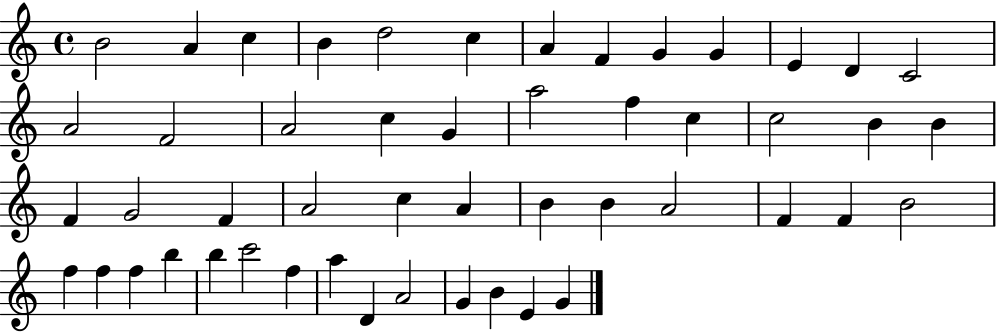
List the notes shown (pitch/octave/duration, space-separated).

B4/h A4/q C5/q B4/q D5/h C5/q A4/q F4/q G4/q G4/q E4/q D4/q C4/h A4/h F4/h A4/h C5/q G4/q A5/h F5/q C5/q C5/h B4/q B4/q F4/q G4/h F4/q A4/h C5/q A4/q B4/q B4/q A4/h F4/q F4/q B4/h F5/q F5/q F5/q B5/q B5/q C6/h F5/q A5/q D4/q A4/h G4/q B4/q E4/q G4/q